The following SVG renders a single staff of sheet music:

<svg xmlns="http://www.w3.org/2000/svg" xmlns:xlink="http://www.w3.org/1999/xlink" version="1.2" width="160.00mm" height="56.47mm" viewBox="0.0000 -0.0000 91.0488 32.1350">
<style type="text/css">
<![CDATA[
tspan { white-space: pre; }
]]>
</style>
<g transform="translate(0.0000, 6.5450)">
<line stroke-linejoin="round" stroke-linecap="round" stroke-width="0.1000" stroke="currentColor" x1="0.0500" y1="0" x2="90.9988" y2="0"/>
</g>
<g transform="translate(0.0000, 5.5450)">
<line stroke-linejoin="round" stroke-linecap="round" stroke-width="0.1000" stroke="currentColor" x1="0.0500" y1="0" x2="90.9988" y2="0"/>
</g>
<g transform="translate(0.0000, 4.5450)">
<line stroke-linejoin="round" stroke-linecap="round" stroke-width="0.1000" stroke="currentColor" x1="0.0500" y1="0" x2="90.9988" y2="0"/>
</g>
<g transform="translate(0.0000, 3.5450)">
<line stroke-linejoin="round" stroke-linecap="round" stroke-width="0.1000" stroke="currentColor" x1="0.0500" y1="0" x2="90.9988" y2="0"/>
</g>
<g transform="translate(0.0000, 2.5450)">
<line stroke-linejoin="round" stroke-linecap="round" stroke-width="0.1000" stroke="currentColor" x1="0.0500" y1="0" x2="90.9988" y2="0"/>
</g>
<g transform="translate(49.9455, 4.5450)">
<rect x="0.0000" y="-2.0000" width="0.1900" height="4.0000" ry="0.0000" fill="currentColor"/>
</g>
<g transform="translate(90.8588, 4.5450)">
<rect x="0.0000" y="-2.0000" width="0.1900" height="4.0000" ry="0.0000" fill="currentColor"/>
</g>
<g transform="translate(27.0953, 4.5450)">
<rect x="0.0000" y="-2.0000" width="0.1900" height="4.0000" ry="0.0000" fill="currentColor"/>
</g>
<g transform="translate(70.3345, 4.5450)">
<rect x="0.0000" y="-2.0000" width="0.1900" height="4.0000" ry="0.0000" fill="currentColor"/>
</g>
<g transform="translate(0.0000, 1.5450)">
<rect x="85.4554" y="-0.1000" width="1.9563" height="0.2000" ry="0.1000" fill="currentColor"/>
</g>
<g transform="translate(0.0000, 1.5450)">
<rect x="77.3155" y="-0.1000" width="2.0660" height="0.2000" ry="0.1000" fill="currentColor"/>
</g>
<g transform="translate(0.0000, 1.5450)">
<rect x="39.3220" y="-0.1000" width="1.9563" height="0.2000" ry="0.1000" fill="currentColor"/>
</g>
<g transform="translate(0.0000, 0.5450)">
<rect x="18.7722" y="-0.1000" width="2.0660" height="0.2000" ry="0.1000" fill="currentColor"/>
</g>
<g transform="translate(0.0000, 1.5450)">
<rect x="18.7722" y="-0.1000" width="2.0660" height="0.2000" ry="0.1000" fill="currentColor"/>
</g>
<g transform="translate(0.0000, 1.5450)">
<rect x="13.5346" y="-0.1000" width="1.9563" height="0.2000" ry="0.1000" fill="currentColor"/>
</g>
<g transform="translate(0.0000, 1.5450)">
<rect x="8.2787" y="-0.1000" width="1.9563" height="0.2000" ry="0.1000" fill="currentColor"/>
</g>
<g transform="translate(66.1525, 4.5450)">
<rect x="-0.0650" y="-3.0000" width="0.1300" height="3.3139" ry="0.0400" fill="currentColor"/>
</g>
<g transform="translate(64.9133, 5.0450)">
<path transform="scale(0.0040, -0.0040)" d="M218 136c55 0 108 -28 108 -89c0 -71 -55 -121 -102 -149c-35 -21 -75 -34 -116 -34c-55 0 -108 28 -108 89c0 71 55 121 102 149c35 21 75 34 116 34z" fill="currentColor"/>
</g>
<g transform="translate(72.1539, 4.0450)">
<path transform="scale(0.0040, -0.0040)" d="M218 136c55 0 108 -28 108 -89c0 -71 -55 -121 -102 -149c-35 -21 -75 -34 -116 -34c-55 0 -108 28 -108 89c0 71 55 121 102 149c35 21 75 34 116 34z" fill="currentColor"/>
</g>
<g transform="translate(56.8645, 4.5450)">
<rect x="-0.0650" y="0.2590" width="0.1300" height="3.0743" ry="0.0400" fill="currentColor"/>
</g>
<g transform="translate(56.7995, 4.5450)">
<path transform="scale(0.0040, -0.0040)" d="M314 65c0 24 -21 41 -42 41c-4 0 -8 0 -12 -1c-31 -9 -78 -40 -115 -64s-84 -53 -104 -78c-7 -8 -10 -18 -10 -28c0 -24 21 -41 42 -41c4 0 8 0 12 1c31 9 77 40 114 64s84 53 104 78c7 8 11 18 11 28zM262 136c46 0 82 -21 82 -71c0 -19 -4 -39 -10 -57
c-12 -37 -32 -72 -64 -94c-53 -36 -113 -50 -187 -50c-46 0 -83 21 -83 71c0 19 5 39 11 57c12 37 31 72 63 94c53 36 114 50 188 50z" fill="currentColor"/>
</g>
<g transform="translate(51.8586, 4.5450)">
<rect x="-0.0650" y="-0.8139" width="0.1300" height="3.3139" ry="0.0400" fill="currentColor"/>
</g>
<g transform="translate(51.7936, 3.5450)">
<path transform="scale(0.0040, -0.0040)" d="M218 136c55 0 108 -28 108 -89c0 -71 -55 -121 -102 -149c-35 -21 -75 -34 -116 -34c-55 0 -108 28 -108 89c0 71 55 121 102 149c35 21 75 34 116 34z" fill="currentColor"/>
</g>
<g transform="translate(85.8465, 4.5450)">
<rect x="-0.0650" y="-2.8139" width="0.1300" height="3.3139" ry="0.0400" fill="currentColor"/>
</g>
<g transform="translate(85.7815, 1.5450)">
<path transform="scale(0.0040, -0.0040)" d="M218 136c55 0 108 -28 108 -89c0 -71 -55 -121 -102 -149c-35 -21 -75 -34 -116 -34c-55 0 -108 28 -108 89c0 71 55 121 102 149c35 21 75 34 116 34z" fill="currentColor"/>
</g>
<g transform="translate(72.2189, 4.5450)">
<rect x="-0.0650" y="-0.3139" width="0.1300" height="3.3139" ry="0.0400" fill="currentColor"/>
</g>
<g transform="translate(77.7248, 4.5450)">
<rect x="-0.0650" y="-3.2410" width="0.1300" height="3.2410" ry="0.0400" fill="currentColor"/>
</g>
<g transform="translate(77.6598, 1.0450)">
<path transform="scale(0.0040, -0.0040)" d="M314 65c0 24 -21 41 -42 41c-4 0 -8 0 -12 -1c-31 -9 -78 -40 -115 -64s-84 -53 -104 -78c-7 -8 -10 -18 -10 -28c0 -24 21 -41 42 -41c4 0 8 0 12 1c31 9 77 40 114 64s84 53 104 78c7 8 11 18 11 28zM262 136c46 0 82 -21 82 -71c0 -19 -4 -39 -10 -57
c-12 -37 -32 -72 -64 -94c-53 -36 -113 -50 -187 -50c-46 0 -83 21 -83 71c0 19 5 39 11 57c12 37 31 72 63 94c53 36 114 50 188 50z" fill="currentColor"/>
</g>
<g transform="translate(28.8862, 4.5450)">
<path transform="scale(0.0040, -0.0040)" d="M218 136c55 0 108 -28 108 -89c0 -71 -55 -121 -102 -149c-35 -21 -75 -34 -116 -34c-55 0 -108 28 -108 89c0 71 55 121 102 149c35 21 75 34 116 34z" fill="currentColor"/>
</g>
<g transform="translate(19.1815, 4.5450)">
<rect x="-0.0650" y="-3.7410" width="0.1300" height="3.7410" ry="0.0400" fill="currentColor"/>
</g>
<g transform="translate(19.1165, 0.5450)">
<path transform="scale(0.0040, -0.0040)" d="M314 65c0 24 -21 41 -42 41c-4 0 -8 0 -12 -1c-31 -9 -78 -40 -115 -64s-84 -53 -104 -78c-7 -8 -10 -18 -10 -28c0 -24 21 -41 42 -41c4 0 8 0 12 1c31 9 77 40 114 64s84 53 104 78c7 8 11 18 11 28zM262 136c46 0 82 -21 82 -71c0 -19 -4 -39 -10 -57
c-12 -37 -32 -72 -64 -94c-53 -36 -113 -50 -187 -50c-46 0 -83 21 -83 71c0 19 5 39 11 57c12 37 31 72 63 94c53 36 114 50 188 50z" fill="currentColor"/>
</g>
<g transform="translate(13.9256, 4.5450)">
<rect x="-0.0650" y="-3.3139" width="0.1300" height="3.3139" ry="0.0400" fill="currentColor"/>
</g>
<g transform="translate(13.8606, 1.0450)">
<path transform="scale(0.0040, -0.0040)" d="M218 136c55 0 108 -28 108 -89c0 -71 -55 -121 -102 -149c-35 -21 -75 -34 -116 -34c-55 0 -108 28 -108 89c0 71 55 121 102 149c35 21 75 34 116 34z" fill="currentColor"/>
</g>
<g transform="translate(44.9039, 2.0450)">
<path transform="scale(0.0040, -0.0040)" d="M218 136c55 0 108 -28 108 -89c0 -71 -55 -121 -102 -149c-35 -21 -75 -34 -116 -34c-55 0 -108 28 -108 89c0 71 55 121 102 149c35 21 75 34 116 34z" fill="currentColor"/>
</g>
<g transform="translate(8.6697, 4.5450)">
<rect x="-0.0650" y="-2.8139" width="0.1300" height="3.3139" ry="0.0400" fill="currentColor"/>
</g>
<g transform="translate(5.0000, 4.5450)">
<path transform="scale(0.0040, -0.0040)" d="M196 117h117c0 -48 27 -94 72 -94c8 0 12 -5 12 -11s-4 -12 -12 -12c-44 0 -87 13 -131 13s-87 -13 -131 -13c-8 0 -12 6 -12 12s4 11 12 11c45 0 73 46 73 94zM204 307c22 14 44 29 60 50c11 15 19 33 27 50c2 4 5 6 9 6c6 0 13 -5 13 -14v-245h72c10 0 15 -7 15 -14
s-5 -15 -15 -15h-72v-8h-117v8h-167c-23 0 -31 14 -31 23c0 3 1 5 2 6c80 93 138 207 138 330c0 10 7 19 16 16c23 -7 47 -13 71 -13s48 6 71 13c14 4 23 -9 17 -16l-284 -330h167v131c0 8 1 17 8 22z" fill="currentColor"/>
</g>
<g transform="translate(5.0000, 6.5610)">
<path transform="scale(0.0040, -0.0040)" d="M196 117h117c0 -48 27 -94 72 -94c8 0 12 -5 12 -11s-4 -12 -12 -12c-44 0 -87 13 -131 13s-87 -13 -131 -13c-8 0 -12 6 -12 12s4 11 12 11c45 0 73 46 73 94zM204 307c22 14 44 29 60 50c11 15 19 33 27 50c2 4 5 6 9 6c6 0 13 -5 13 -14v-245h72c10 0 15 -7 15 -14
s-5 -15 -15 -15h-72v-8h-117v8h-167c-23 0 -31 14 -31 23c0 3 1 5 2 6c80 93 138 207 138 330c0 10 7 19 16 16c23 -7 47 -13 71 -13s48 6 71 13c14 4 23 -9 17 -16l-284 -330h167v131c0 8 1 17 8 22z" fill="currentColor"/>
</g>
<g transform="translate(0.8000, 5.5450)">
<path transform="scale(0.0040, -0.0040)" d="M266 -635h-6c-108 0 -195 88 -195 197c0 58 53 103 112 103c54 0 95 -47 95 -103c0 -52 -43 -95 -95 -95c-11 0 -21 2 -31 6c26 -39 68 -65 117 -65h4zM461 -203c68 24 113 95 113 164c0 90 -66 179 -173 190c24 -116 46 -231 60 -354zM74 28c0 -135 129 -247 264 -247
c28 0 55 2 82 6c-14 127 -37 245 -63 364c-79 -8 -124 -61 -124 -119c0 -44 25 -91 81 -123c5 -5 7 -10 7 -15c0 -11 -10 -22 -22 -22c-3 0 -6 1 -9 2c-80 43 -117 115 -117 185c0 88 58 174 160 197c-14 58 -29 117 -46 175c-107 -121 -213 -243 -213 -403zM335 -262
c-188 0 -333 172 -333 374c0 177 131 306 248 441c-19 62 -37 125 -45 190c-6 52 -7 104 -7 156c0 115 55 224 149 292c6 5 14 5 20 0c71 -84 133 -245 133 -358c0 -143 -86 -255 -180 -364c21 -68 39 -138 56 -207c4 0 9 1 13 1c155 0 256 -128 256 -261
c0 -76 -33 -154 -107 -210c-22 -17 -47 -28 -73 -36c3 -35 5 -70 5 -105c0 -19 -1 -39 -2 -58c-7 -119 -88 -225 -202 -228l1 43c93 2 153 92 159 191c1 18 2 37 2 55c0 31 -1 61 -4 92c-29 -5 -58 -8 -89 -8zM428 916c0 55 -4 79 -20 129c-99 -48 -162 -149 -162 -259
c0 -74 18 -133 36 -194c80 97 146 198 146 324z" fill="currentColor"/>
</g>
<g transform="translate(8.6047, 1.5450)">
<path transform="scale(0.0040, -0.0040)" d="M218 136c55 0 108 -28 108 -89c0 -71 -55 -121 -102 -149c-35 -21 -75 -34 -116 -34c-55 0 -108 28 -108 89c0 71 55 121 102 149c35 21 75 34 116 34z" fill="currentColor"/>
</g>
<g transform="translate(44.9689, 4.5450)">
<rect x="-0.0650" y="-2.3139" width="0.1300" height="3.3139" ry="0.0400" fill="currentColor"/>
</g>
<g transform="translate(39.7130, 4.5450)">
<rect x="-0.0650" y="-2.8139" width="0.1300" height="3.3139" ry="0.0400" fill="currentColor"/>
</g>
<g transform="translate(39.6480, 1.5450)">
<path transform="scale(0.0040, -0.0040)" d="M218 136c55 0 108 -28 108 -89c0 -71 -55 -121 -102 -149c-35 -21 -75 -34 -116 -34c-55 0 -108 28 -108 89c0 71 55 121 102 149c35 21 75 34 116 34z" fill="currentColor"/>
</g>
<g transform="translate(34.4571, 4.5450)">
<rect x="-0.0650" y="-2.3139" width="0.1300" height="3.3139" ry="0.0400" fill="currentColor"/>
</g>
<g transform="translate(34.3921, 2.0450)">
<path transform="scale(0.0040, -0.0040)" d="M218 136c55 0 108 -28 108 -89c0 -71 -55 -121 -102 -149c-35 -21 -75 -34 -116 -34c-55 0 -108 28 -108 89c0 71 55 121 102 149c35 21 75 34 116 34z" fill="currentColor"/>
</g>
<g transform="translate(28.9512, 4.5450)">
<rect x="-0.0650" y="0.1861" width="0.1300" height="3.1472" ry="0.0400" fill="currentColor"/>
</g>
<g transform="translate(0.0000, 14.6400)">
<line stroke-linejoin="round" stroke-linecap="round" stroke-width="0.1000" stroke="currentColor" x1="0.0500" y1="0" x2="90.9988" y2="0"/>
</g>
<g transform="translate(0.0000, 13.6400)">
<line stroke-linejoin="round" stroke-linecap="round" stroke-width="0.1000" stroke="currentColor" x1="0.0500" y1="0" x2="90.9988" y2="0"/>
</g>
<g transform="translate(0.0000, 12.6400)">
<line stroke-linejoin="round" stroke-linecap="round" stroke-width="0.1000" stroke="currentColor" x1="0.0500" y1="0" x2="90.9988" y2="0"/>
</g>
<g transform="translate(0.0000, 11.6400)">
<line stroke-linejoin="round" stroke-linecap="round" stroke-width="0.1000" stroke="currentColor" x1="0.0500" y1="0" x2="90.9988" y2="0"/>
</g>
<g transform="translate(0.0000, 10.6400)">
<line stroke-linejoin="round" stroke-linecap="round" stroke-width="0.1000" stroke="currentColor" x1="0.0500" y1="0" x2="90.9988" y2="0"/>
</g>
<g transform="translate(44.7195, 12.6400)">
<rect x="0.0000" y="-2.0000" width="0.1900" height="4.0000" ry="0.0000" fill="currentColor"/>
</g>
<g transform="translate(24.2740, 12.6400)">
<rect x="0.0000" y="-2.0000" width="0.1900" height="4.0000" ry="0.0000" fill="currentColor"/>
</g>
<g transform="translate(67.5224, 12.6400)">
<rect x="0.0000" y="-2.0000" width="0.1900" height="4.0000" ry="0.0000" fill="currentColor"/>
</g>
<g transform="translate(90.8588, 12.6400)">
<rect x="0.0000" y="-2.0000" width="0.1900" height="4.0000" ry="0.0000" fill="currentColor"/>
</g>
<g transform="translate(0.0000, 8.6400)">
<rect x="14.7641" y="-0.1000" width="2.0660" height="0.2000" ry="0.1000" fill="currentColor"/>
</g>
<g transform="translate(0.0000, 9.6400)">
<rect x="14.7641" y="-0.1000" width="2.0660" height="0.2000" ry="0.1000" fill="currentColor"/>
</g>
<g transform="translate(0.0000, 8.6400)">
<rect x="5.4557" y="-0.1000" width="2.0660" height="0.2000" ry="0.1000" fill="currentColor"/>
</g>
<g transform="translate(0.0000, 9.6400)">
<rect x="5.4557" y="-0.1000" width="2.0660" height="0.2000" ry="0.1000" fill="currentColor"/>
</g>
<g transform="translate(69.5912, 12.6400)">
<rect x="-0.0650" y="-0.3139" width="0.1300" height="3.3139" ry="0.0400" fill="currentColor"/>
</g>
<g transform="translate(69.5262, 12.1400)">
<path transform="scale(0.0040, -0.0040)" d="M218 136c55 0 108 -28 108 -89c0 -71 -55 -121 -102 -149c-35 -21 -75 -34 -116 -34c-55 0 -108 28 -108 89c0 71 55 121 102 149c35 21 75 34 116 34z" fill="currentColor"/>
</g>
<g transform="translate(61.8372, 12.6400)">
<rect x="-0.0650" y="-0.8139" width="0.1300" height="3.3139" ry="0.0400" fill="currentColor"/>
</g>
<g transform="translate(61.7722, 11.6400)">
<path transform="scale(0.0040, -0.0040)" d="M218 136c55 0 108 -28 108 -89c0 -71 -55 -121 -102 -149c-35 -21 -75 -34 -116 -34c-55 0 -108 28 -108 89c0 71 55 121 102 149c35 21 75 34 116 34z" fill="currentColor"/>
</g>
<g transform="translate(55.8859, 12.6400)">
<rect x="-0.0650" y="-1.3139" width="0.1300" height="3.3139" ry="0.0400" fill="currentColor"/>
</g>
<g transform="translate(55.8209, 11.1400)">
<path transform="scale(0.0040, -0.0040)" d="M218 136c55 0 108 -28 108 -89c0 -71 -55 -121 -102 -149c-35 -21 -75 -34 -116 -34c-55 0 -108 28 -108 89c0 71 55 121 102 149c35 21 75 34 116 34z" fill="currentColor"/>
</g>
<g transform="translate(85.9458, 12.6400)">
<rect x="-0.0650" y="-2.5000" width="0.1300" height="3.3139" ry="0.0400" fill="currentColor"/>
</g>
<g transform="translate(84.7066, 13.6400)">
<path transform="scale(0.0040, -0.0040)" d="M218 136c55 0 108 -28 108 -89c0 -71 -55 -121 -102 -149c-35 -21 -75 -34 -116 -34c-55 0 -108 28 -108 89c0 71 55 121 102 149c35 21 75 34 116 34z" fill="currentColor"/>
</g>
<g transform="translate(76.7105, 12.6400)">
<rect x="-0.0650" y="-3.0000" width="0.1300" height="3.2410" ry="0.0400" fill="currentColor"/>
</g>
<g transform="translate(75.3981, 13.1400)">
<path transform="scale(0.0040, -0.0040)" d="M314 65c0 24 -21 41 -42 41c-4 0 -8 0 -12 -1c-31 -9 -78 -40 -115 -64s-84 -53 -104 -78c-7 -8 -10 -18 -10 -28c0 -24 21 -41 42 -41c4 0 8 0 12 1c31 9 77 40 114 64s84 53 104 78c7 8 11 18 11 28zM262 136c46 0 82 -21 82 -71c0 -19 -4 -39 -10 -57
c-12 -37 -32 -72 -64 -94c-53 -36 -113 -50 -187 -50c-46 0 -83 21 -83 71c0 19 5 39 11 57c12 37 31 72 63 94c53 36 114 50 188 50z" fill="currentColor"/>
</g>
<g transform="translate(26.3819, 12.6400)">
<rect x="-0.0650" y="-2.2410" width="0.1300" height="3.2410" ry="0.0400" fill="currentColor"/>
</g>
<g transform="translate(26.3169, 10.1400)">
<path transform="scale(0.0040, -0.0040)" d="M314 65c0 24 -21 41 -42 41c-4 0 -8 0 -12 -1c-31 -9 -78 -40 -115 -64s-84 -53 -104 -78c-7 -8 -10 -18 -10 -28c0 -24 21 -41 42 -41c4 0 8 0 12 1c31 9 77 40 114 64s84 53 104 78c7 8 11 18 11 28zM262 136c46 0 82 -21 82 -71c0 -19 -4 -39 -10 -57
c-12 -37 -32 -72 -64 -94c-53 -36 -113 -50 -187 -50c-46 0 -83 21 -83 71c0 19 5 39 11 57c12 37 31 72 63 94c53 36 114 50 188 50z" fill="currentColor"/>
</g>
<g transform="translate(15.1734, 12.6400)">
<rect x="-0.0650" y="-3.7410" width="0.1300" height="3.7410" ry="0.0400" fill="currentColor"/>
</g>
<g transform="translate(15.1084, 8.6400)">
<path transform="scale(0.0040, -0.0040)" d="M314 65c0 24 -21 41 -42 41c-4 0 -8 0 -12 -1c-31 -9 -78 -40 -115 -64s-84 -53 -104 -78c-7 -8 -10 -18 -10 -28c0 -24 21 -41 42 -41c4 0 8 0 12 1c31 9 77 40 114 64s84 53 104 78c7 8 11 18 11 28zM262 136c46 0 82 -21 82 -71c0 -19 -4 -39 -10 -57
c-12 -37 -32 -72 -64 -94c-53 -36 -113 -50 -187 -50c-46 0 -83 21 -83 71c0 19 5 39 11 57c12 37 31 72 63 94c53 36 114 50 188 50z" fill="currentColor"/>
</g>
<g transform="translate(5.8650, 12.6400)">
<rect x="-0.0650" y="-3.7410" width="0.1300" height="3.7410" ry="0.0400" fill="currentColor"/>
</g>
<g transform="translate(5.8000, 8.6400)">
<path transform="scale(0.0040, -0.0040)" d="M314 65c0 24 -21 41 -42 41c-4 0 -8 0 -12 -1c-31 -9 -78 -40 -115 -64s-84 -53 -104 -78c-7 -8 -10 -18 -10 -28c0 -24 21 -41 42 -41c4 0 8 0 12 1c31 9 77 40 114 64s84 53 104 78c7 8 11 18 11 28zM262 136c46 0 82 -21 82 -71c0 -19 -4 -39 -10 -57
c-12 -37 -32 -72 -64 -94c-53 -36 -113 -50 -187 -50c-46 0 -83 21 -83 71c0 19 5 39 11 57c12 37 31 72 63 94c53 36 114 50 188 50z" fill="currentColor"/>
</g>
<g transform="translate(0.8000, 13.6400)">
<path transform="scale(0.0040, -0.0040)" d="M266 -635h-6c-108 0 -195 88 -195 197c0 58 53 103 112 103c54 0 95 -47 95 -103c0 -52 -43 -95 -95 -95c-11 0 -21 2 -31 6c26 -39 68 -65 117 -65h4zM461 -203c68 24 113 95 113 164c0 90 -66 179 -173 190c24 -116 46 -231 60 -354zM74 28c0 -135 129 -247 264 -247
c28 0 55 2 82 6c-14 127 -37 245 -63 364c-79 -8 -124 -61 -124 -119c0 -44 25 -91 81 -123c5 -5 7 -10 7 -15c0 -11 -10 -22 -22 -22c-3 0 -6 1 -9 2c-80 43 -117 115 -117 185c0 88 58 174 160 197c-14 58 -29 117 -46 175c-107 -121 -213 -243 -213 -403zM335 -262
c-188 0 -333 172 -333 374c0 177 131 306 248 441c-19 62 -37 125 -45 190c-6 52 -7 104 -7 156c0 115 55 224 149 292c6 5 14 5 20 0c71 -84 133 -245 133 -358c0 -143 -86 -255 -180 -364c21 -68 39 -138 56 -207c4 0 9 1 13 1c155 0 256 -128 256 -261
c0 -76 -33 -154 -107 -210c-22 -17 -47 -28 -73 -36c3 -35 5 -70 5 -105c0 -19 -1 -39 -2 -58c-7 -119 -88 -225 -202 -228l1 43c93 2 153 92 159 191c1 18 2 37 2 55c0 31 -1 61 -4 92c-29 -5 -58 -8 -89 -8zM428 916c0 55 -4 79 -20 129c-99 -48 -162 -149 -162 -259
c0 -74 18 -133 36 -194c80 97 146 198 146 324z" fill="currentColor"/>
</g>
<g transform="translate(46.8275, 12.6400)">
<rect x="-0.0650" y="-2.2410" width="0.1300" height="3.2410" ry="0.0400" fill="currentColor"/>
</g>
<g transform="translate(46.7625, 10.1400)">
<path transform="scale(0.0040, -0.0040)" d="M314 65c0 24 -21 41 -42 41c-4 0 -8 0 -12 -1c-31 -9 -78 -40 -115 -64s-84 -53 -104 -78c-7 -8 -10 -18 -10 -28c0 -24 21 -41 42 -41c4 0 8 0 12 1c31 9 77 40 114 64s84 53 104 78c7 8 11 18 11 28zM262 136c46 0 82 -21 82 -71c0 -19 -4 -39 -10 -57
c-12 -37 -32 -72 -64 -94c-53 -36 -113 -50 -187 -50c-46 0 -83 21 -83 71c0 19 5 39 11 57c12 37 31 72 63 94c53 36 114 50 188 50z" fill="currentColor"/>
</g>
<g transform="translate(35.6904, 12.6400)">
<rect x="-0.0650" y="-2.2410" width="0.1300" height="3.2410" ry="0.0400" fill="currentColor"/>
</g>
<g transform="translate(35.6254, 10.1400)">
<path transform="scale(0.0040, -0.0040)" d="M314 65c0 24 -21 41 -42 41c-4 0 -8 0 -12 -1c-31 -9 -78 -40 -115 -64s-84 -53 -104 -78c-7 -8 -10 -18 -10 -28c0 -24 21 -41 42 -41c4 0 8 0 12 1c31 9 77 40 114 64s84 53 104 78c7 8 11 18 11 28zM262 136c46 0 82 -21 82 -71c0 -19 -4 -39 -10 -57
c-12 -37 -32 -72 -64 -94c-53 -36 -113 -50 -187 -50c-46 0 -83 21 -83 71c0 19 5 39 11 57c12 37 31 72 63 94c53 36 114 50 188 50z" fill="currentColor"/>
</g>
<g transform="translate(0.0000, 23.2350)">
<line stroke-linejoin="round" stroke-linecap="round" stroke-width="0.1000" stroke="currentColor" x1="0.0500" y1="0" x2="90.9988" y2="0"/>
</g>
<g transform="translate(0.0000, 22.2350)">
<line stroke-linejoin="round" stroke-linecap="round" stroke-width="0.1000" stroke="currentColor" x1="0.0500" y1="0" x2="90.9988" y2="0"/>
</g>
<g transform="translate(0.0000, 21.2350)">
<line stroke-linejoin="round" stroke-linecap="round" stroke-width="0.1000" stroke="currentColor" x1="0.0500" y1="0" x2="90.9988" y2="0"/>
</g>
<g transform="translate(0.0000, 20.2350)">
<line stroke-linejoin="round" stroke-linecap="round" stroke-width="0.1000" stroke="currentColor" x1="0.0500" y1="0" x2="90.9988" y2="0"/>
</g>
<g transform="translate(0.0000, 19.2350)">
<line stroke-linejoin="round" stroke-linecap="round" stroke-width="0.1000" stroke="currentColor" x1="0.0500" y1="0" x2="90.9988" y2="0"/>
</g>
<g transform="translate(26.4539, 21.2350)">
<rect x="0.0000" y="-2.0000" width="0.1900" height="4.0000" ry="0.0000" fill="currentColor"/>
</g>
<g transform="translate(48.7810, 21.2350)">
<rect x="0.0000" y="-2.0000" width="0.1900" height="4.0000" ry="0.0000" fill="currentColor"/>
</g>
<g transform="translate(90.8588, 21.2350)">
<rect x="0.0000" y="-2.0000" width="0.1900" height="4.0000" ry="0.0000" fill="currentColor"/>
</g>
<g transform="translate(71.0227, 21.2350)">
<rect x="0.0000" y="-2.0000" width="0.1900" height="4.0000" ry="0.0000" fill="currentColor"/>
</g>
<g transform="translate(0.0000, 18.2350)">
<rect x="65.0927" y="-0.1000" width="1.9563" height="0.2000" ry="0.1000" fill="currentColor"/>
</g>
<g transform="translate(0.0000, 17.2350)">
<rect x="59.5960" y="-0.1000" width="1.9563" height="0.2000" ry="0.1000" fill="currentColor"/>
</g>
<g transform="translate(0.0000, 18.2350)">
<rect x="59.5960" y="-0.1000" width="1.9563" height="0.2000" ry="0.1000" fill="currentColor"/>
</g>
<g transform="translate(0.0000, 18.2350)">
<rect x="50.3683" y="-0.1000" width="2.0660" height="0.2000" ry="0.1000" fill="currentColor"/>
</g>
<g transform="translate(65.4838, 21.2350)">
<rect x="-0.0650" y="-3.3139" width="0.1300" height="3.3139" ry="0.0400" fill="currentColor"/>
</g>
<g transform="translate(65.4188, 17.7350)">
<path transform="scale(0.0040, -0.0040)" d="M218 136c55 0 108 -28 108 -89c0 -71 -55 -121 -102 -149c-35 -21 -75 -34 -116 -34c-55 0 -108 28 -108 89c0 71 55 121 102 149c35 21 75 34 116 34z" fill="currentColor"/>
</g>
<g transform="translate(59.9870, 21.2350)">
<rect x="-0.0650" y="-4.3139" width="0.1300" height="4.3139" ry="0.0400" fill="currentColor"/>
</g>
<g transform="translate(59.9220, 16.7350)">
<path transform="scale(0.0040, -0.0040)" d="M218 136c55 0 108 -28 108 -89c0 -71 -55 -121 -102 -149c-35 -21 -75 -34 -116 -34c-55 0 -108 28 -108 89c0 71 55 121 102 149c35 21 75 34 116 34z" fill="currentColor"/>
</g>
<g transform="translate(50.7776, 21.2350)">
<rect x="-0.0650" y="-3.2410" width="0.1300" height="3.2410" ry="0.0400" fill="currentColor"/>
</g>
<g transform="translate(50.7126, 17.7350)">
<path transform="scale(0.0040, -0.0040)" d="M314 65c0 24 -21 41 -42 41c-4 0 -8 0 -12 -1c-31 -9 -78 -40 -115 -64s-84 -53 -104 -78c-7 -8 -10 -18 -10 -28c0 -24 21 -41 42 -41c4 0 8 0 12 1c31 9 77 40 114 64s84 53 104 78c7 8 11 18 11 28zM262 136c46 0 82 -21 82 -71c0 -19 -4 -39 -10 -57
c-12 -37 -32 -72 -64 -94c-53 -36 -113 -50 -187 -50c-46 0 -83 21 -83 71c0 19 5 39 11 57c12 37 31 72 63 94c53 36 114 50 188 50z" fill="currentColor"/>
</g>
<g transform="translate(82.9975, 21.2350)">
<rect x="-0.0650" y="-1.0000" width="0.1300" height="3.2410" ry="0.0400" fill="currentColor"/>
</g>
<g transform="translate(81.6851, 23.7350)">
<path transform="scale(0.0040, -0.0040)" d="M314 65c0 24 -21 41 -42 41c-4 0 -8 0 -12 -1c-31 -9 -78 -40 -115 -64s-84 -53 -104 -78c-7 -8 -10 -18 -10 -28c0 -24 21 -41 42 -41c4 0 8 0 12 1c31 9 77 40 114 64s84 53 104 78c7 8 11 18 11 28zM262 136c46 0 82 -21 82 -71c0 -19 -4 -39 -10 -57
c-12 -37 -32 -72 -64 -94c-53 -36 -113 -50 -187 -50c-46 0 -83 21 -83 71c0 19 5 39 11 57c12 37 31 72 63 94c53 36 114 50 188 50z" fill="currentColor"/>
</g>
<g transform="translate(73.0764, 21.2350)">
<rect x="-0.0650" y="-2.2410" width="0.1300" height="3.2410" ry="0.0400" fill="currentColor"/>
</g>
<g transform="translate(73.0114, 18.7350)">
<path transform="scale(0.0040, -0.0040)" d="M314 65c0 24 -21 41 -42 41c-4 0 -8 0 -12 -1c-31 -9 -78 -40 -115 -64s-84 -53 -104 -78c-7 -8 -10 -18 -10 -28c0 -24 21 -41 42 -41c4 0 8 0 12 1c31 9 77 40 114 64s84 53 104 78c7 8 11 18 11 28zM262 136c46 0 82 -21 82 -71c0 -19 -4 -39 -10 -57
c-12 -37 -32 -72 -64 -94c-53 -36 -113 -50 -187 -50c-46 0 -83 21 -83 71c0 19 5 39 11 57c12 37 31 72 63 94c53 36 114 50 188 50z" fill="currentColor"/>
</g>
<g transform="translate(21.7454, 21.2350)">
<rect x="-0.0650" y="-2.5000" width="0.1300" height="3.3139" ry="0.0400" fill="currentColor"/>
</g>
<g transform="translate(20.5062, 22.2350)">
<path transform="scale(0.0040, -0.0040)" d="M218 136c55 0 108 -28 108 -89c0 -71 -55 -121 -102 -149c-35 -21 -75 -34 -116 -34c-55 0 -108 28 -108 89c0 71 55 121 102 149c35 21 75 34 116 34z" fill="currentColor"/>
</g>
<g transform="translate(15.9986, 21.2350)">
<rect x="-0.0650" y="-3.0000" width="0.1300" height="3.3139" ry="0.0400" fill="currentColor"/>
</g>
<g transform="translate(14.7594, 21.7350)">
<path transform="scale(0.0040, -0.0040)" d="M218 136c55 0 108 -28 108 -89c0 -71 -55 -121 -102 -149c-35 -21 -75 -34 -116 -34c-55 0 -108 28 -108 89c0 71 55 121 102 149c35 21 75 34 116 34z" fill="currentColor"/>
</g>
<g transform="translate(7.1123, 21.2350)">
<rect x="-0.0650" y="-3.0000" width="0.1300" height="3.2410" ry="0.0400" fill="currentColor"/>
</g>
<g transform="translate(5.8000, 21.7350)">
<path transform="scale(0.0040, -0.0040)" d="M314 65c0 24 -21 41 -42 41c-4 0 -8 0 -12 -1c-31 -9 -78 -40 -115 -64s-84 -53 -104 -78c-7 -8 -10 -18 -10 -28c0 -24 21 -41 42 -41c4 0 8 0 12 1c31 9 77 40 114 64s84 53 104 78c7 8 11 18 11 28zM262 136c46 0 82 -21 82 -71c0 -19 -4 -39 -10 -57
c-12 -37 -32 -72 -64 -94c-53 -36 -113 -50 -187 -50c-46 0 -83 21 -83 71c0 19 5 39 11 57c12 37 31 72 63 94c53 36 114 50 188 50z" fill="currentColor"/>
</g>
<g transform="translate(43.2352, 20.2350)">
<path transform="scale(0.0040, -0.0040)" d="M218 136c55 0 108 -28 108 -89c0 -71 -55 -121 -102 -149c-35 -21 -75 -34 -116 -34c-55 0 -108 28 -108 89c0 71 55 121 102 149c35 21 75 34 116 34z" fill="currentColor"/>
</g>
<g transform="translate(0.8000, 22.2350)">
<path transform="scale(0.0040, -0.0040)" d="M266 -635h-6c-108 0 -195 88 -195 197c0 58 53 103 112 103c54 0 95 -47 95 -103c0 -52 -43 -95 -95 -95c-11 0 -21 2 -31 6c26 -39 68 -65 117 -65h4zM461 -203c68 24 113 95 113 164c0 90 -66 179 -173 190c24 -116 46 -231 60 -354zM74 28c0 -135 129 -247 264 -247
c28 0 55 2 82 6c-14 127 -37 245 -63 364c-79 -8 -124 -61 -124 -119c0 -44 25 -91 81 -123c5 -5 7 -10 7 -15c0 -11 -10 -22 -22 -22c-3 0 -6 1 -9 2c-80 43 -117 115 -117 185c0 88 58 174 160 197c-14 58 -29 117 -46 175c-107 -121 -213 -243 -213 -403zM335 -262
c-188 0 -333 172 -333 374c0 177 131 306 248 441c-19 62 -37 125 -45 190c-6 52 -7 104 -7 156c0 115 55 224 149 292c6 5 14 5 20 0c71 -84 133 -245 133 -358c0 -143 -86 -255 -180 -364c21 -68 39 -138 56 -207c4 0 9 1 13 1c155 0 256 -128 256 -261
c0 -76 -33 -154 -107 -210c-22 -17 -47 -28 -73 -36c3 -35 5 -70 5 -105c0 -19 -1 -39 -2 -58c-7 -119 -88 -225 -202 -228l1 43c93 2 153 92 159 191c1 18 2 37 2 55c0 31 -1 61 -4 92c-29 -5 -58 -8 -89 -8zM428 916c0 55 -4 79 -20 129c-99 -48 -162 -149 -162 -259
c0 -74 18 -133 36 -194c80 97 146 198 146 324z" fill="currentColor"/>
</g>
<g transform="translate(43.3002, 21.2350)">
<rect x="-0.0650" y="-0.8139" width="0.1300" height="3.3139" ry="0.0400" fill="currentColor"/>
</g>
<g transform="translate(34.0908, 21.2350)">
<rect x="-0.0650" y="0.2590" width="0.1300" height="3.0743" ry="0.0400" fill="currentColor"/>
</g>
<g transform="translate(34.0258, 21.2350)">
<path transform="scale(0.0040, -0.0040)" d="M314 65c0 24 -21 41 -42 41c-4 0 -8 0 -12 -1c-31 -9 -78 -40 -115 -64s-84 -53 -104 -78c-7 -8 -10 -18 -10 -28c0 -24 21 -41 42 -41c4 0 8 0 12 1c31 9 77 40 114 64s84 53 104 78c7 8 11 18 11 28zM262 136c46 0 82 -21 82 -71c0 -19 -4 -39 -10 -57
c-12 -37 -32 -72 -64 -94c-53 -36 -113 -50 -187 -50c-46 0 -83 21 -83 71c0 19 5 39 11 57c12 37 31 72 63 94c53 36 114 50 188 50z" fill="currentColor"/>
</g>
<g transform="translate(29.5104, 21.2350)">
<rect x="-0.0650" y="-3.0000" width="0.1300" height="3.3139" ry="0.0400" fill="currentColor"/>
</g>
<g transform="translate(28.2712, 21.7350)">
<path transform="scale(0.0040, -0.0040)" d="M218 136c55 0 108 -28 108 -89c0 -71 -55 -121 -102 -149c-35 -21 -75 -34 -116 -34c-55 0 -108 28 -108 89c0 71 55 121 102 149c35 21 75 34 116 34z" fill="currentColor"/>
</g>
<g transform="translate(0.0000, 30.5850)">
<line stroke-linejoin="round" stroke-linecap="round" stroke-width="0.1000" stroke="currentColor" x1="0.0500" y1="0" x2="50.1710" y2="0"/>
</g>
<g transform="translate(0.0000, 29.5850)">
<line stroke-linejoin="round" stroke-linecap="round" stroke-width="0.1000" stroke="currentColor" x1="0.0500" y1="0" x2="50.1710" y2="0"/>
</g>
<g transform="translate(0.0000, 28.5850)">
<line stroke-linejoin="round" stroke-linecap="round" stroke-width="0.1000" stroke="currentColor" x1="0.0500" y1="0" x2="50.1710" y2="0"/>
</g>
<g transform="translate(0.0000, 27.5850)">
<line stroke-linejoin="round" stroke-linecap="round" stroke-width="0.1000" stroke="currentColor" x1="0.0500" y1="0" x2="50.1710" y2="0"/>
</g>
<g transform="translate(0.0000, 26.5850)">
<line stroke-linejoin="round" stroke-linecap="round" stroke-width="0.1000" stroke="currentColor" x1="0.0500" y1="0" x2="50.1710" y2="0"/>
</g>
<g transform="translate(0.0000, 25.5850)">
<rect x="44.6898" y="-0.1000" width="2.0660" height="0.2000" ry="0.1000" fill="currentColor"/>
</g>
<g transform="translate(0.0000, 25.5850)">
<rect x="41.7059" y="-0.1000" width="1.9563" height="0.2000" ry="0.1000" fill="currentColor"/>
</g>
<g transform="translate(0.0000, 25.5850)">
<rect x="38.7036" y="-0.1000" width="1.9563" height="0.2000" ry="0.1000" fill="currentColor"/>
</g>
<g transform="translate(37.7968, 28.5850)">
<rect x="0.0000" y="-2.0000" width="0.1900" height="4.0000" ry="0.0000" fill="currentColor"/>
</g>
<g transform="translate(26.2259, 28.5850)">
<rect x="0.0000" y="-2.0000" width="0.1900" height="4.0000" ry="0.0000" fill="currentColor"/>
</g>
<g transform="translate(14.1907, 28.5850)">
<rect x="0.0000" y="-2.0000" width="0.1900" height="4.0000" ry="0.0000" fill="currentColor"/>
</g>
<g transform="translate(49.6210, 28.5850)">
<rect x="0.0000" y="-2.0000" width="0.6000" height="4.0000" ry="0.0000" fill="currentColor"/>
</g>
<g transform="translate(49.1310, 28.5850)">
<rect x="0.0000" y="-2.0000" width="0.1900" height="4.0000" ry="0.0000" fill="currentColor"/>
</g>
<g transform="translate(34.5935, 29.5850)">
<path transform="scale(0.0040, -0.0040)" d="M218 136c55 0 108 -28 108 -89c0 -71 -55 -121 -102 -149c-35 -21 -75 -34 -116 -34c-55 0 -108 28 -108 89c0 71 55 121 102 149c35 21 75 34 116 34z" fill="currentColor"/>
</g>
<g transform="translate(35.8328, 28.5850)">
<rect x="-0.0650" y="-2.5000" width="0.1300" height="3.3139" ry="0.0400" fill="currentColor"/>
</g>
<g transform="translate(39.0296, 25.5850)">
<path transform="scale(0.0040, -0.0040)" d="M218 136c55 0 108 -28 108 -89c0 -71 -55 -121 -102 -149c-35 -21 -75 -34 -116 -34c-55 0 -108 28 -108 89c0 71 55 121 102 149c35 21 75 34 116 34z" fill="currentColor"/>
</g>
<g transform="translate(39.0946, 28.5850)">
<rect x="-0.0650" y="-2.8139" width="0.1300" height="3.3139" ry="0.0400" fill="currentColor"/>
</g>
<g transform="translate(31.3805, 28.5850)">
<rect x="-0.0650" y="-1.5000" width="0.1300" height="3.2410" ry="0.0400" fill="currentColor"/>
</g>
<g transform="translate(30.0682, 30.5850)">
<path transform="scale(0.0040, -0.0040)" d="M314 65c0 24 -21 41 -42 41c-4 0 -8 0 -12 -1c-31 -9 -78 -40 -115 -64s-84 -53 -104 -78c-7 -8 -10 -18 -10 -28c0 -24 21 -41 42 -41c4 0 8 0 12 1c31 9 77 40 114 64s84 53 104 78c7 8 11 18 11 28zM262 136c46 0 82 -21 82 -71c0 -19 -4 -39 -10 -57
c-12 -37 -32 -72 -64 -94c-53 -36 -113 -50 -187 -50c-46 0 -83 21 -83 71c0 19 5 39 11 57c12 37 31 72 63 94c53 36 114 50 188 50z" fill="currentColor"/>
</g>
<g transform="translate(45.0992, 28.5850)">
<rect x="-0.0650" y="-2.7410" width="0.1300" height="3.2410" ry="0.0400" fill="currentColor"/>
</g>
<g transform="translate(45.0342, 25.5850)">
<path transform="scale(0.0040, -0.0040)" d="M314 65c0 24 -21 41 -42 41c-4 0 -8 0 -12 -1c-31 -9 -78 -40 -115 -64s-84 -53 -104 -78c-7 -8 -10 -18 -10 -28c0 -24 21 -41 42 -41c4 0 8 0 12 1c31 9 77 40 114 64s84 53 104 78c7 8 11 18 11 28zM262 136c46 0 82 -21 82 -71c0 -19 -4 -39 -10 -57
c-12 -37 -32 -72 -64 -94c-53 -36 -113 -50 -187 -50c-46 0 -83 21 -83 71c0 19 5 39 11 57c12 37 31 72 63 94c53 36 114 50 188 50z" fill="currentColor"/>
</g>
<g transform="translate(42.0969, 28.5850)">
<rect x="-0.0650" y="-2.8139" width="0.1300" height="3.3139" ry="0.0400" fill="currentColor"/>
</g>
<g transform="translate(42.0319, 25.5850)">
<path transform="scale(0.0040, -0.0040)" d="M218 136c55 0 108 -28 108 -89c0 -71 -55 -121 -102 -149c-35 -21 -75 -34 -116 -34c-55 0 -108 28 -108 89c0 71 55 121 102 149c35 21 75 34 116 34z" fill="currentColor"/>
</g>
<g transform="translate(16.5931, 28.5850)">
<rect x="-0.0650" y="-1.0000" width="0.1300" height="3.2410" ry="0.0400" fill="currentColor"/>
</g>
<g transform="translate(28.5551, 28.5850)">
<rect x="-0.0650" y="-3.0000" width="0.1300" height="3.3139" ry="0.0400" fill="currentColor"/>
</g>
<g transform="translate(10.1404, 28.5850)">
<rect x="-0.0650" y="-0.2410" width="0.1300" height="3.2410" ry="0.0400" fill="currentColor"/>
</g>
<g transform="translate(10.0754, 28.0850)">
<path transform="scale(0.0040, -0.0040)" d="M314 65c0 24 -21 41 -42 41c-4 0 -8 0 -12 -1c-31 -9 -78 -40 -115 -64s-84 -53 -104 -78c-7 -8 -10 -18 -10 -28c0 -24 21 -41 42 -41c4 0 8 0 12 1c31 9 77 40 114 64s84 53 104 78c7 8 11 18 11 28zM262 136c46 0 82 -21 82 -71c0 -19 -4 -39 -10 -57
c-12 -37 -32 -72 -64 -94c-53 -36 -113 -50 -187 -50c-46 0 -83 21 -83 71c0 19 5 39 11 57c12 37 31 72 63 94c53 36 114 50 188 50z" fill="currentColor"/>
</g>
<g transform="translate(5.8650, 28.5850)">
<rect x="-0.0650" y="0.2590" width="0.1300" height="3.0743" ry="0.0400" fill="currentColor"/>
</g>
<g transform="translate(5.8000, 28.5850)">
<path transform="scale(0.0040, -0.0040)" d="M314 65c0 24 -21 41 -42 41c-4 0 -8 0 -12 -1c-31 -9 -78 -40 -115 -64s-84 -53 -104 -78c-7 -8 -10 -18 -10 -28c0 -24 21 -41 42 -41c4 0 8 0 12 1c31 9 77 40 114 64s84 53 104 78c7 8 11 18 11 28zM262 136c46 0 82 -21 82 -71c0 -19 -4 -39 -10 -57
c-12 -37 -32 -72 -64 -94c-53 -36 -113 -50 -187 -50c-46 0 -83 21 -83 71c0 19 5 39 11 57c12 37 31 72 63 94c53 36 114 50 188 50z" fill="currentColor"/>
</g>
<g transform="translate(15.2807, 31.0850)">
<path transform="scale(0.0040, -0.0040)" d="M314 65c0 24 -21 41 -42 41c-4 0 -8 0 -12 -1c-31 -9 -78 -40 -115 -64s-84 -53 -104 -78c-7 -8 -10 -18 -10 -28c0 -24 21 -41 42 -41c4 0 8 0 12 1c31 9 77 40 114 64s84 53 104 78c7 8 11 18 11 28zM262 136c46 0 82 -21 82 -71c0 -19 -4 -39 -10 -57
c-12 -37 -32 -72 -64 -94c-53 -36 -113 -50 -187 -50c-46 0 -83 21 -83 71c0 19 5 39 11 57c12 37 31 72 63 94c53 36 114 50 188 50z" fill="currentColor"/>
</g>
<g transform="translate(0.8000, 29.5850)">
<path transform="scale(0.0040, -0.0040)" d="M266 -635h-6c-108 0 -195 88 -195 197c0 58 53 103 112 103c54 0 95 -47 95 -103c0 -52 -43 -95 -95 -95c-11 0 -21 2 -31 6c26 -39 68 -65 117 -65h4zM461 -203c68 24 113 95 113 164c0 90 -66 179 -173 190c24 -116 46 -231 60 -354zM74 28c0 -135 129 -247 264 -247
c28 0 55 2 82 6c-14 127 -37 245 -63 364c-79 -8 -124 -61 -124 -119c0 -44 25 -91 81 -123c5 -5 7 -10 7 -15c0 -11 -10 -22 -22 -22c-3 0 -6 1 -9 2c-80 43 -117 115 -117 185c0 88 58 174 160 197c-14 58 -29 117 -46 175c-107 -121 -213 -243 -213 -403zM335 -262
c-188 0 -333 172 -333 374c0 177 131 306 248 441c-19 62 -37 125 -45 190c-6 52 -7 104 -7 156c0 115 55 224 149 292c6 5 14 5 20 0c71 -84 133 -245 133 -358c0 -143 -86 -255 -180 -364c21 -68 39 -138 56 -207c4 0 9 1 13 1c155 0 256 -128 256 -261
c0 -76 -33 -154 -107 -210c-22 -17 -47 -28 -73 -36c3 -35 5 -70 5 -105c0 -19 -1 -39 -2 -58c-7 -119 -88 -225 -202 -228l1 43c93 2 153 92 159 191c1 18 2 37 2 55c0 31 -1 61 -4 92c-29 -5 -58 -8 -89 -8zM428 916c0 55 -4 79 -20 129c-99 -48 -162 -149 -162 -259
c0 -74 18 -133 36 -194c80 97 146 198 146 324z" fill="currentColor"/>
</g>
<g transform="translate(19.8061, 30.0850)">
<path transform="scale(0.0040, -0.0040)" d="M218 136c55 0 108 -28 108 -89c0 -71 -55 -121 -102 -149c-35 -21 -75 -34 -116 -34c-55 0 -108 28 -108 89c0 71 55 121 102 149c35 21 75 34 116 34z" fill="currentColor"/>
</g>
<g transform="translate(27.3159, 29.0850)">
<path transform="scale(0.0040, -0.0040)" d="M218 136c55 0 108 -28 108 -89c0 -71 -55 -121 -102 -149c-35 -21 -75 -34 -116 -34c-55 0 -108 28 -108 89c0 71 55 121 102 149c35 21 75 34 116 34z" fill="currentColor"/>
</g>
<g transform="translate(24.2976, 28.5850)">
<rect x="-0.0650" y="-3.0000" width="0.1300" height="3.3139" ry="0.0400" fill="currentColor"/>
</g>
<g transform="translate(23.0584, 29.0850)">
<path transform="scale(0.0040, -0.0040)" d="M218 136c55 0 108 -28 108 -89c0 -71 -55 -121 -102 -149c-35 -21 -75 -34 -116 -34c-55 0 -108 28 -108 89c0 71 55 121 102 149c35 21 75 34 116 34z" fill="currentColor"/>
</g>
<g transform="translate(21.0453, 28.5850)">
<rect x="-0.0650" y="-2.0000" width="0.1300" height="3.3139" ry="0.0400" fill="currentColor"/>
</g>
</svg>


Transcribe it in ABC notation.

X:1
T:
M:4/4
L:1/8
K:C
a2 b2 c'4 | B2 g2 a2 g2 | d2 B4 A2 | c2 b4 a2 |
c'4 c'4 | g4 g4 | g4 e2 d2 | c2 A4 G2 |
A4 A2 G2 | A2 B4 d2 | b4 d'2 b2 | g4 D4 |
B4 c4 | D4 F2 A2 | A2 E4 G2 | a2 a2 a4 |]